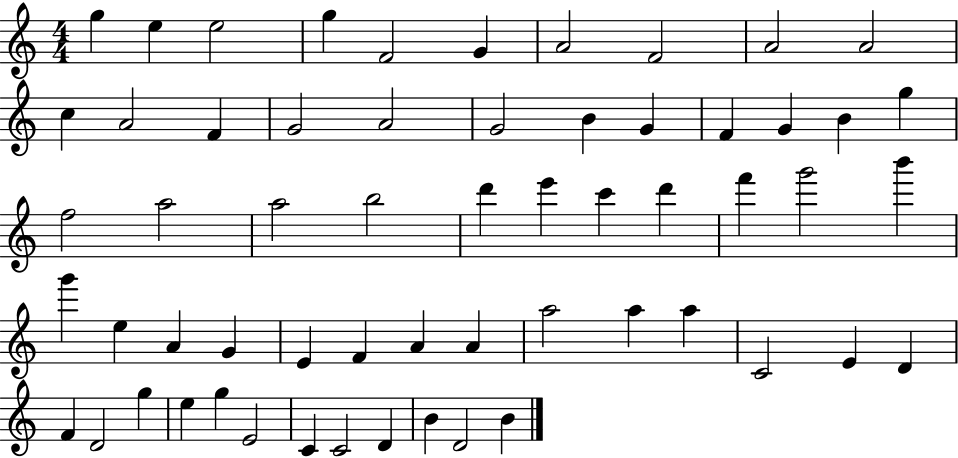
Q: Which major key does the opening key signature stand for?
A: C major